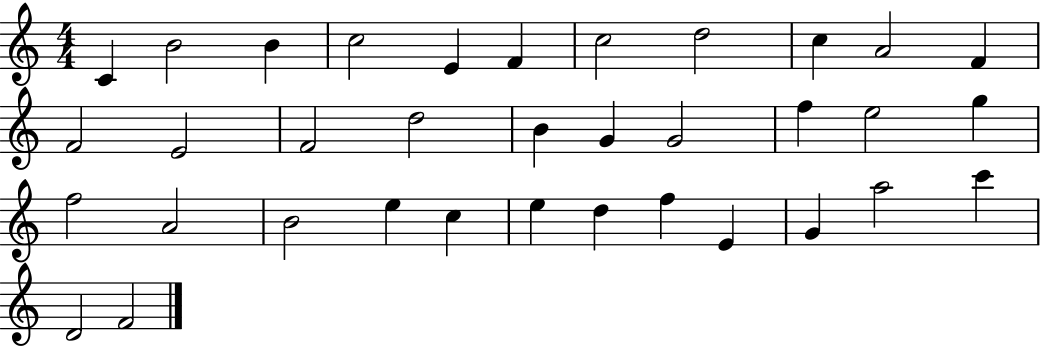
{
  \clef treble
  \numericTimeSignature
  \time 4/4
  \key c \major
  c'4 b'2 b'4 | c''2 e'4 f'4 | c''2 d''2 | c''4 a'2 f'4 | \break f'2 e'2 | f'2 d''2 | b'4 g'4 g'2 | f''4 e''2 g''4 | \break f''2 a'2 | b'2 e''4 c''4 | e''4 d''4 f''4 e'4 | g'4 a''2 c'''4 | \break d'2 f'2 | \bar "|."
}